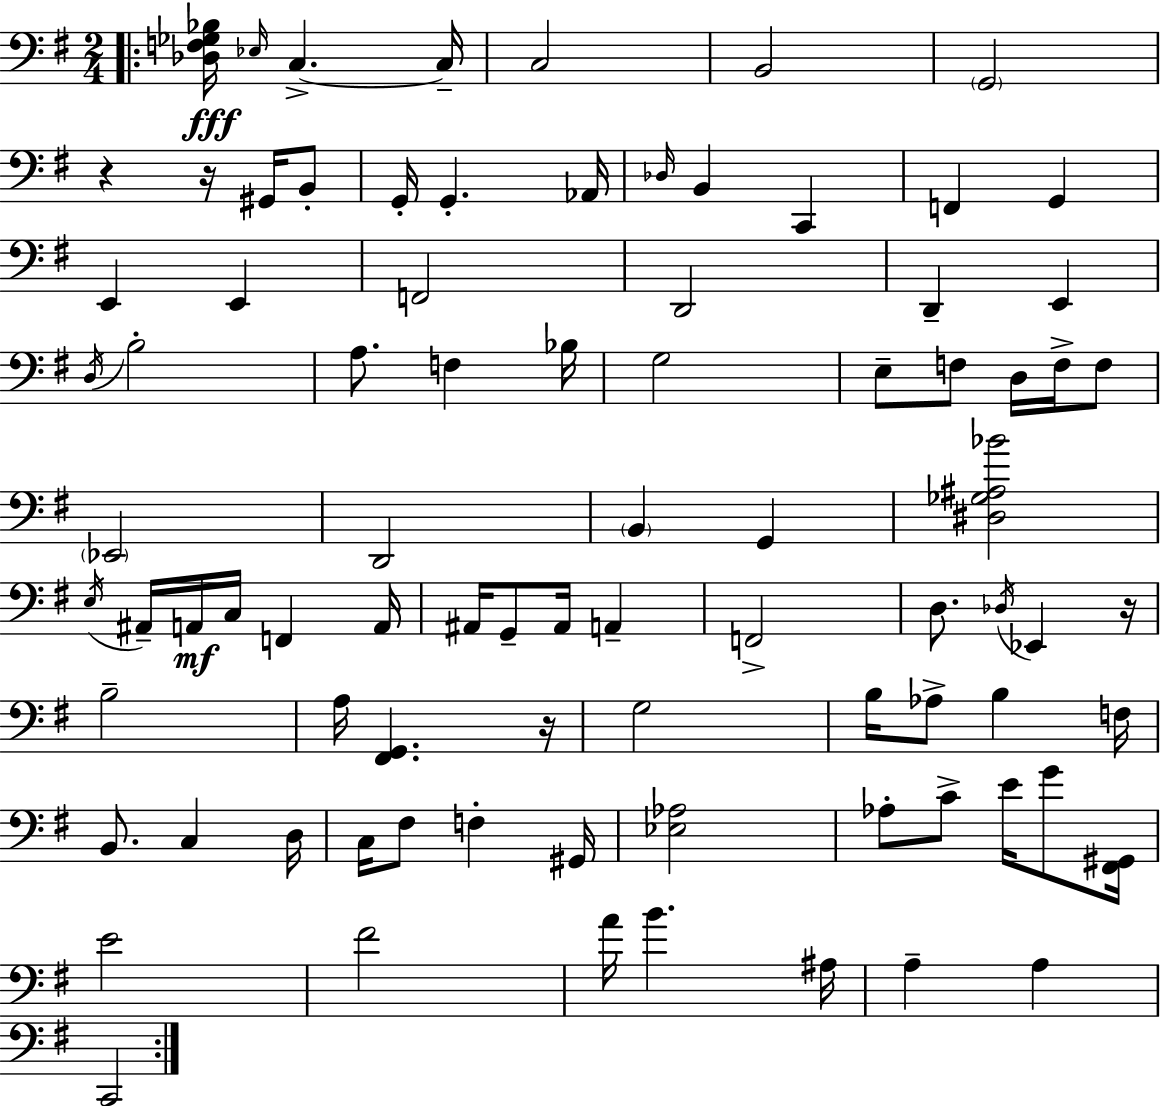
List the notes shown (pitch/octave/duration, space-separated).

[Db3,F3,Gb3,Bb3]/s {Eb3/s} C3/q. C3/s C3/h B2/h G2/h R/q R/s G#2/s B2/e G2/s G2/q. Ab2/s {Db3/s} B2/q C2/q F2/q G2/q E2/q E2/q F2/h D2/h D2/q E2/q {D3/s} B3/h A3/e. F3/q Bb3/s G3/h E3/e F3/e D3/s F3/s F3/e Eb2/h D2/h B2/q G2/q [D#3,Gb3,A#3,Bb4]/h {E3/s} A#2/s A2/s C3/s F2/q A2/s A#2/s G2/e A#2/s A2/q F2/h D3/e. {Db3/s} Eb2/q R/s B3/h A3/s [F#2,G2]/q. R/s G3/h B3/s Ab3/e B3/q F3/s B2/e. C3/q D3/s C3/s F#3/e F3/q G#2/s [Eb3,Ab3]/h Ab3/e C4/e E4/s G4/e [F#2,G#2]/s E4/h F#4/h A4/s B4/q. A#3/s A3/q A3/q C2/h